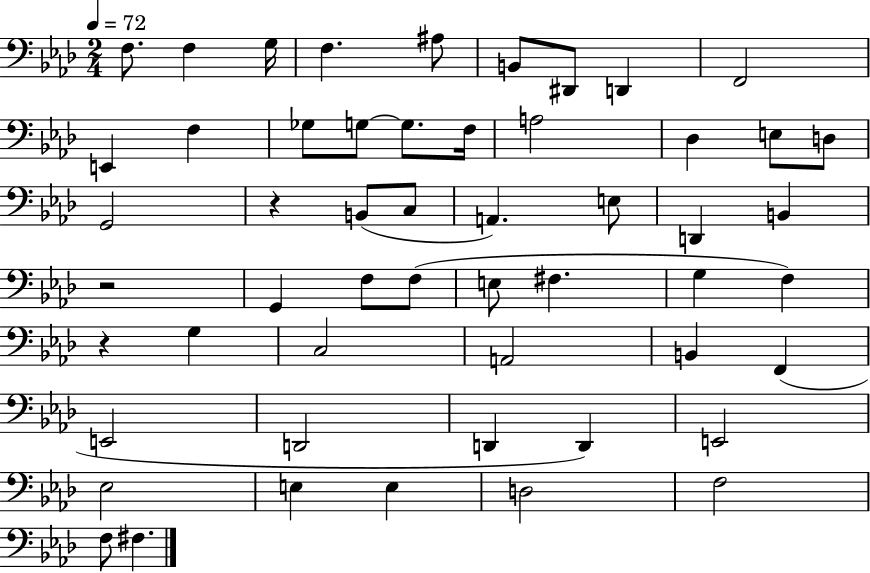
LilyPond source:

{
  \clef bass
  \numericTimeSignature
  \time 2/4
  \key aes \major
  \tempo 4 = 72
  f8. f4 g16 | f4. ais8 | b,8 dis,8 d,4 | f,2 | \break e,4 f4 | ges8 g8~ g8. f16 | a2 | des4 e8 d8 | \break g,2 | r4 b,8( c8 | a,4.) e8 | d,4 b,4 | \break r2 | g,4 f8 f8( | e8 fis4. | g4 f4) | \break r4 g4 | c2 | a,2 | b,4 f,4( | \break e,2 | d,2 | d,4 d,4) | e,2 | \break ees2 | e4 e4 | d2 | f2 | \break f8 fis4. | \bar "|."
}